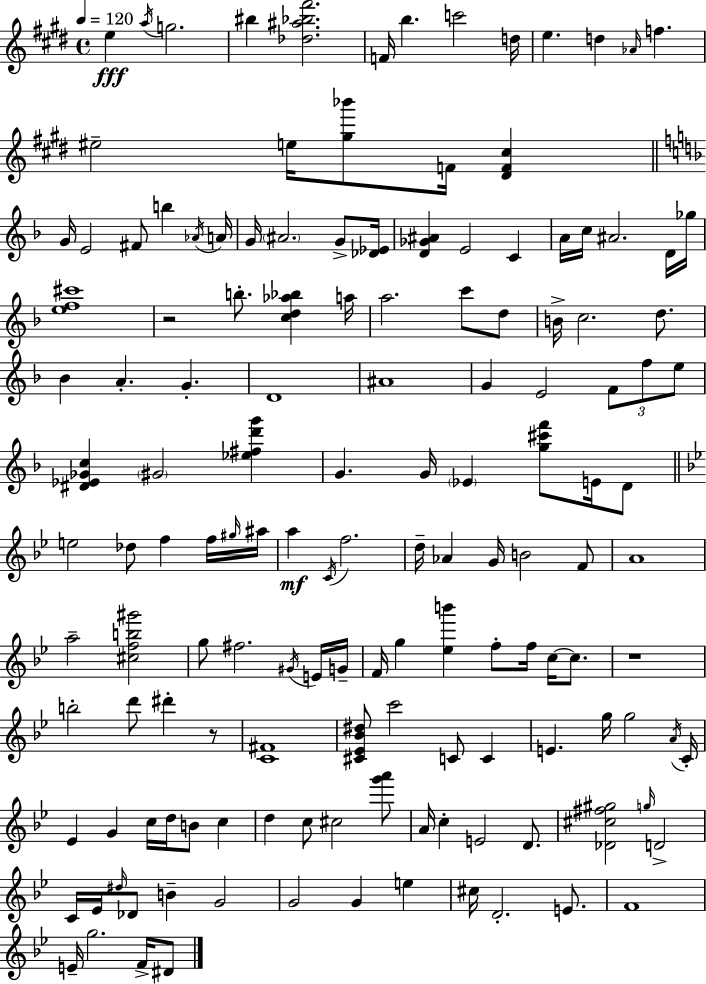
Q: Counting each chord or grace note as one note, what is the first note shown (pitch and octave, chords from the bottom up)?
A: E5